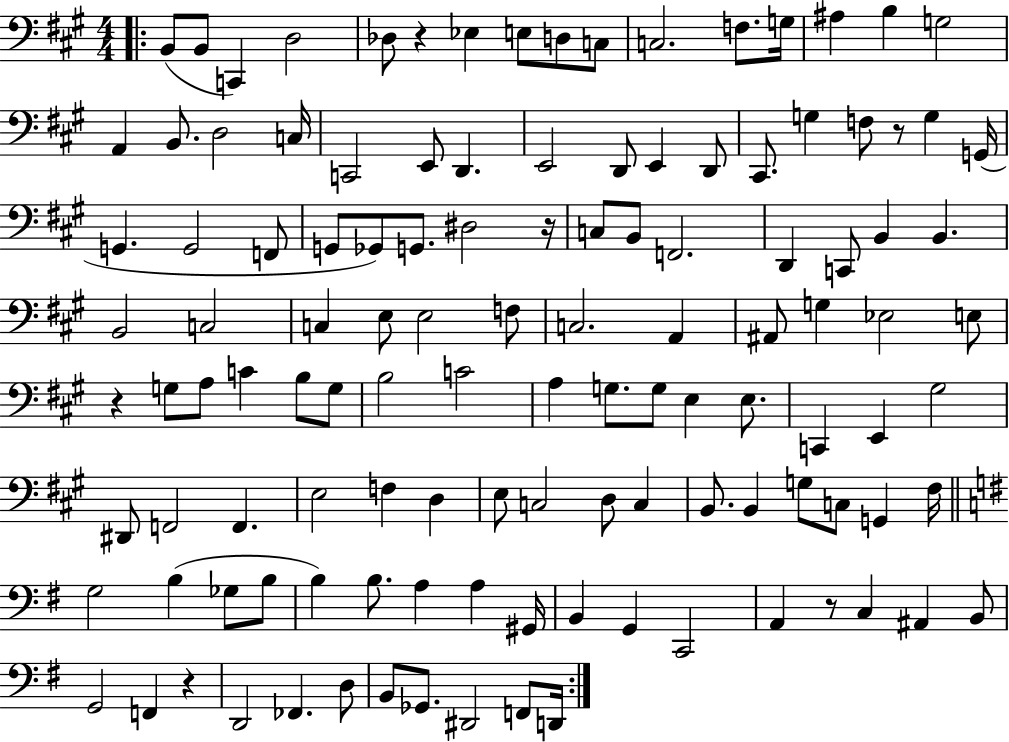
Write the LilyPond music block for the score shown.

{
  \clef bass
  \numericTimeSignature
  \time 4/4
  \key a \major
  \repeat volta 2 { \bar ".|:" b,8( b,8 c,4) d2 | des8 r4 ees4 e8 d8 c8 | c2. f8. g16 | ais4 b4 g2 | \break a,4 b,8. d2 c16 | c,2 e,8 d,4. | e,2 d,8 e,4 d,8 | cis,8. g4 f8 r8 g4 g,16( | \break g,4. g,2 f,8 | g,8 ges,8) g,8. dis2 r16 | c8 b,8 f,2. | d,4 c,8 b,4 b,4. | \break b,2 c2 | c4 e8 e2 f8 | c2. a,4 | ais,8 g4 ees2 e8 | \break r4 g8 a8 c'4 b8 g8 | b2 c'2 | a4 g8. g8 e4 e8. | c,4 e,4 gis2 | \break dis,8 f,2 f,4. | e2 f4 d4 | e8 c2 d8 c4 | b,8. b,4 g8 c8 g,4 fis16 | \break \bar "||" \break \key g \major g2 b4( ges8 b8 | b4) b8. a4 a4 gis,16 | b,4 g,4 c,2 | a,4 r8 c4 ais,4 b,8 | \break g,2 f,4 r4 | d,2 fes,4. d8 | b,8 ges,8. dis,2 f,8 d,16 | }
}